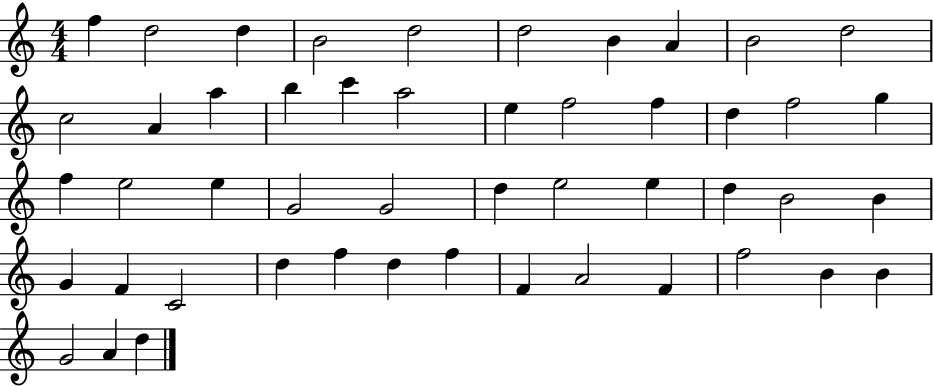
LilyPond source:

{
  \clef treble
  \numericTimeSignature
  \time 4/4
  \key c \major
  f''4 d''2 d''4 | b'2 d''2 | d''2 b'4 a'4 | b'2 d''2 | \break c''2 a'4 a''4 | b''4 c'''4 a''2 | e''4 f''2 f''4 | d''4 f''2 g''4 | \break f''4 e''2 e''4 | g'2 g'2 | d''4 e''2 e''4 | d''4 b'2 b'4 | \break g'4 f'4 c'2 | d''4 f''4 d''4 f''4 | f'4 a'2 f'4 | f''2 b'4 b'4 | \break g'2 a'4 d''4 | \bar "|."
}